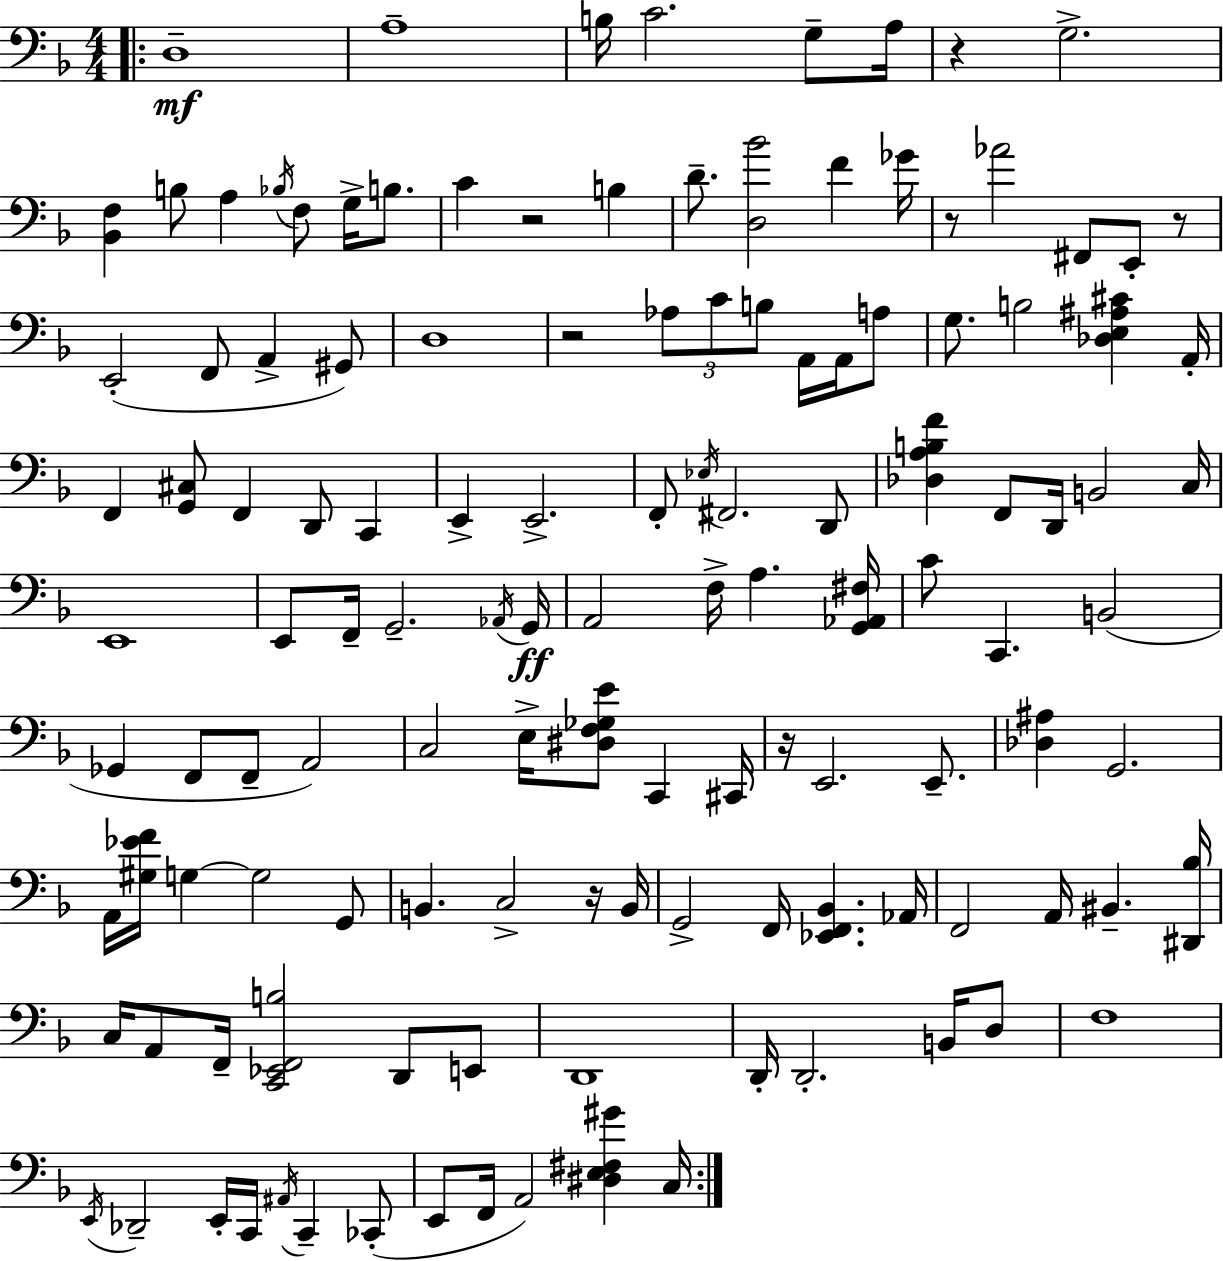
{
  \clef bass
  \numericTimeSignature
  \time 4/4
  \key f \major
  \repeat volta 2 { \bar ".|:" d1--\mf | a1-- | b16 c'2. g8-- a16 | r4 g2.-> | \break <bes, f>4 b8 a4 \acciaccatura { bes16 } f8 g16-> b8. | c'4 r2 b4 | d'8.-- <d bes'>2 f'4 ges'16 | r8 aes'2 fis,8 e,8-. r8 | \break e,2-.( f,8 a,4-> gis,8) | d1 | r2 \tuplet 3/2 { aes8 c'8 b8 } a,16 a,16 a8 | g8. b2 <des e ais cis'>4 a,16-. | \break f,4 <g, cis>8 f,4 d,8 c,4 | e,4-> e,2.-> | f,8-. \acciaccatura { ees16 } fis,2. d,8 | <des a b f'>4 f,8 d,16 b,2 c16 | \break e,1 | e,8 f,16-- g,2.-- \acciaccatura { aes,16 }\ff g,16 | a,2 f16-> a4. <g, aes, fis>16 | c'8 c,4. b,2( | \break ges,4 f,8 f,8-- a,2) | c2 e16-> <dis f ges e'>8 c,4 cis,16 | r16 e,2. e,8.-- | <des ais>4 g,2. | \break a,16 <gis ees' f'>16 g4~ g2 g,8 | b,4. c2-> r16 b,16 | g,2-> f,16 <ees, f, bes,>4. aes,16 | f,2 a,16 bis,4.-- <dis, bes>16 | \break c16 a,8 f,16-- <c, ees, f, b>2 d,8 e,8 | d,1 | d,16-. d,2.-. b,16 d8 | f1 | \break \acciaccatura { e,16 } des,2-- e,16-. c,16 \acciaccatura { ais,16 } c,4-- ces,8-.( | e,8 f,16 a,2) <dis e fis gis'>4 c16 | }
}